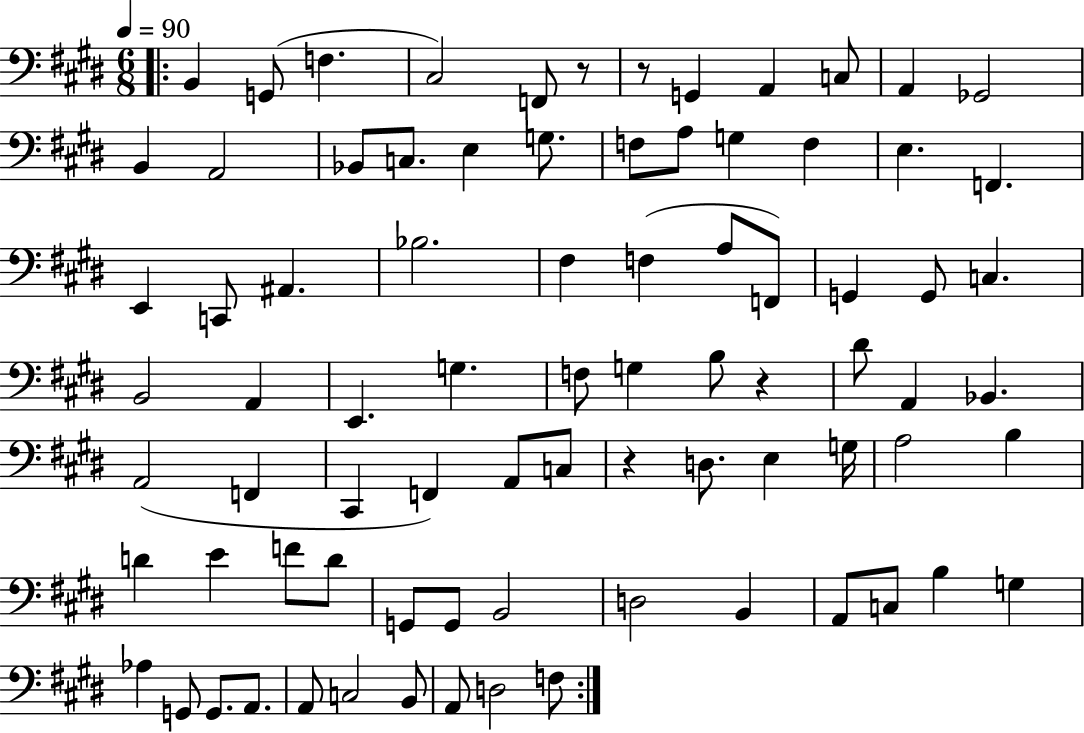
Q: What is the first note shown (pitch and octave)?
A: B2